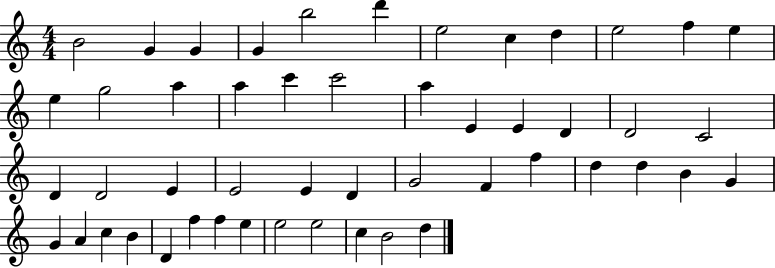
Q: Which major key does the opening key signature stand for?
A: C major